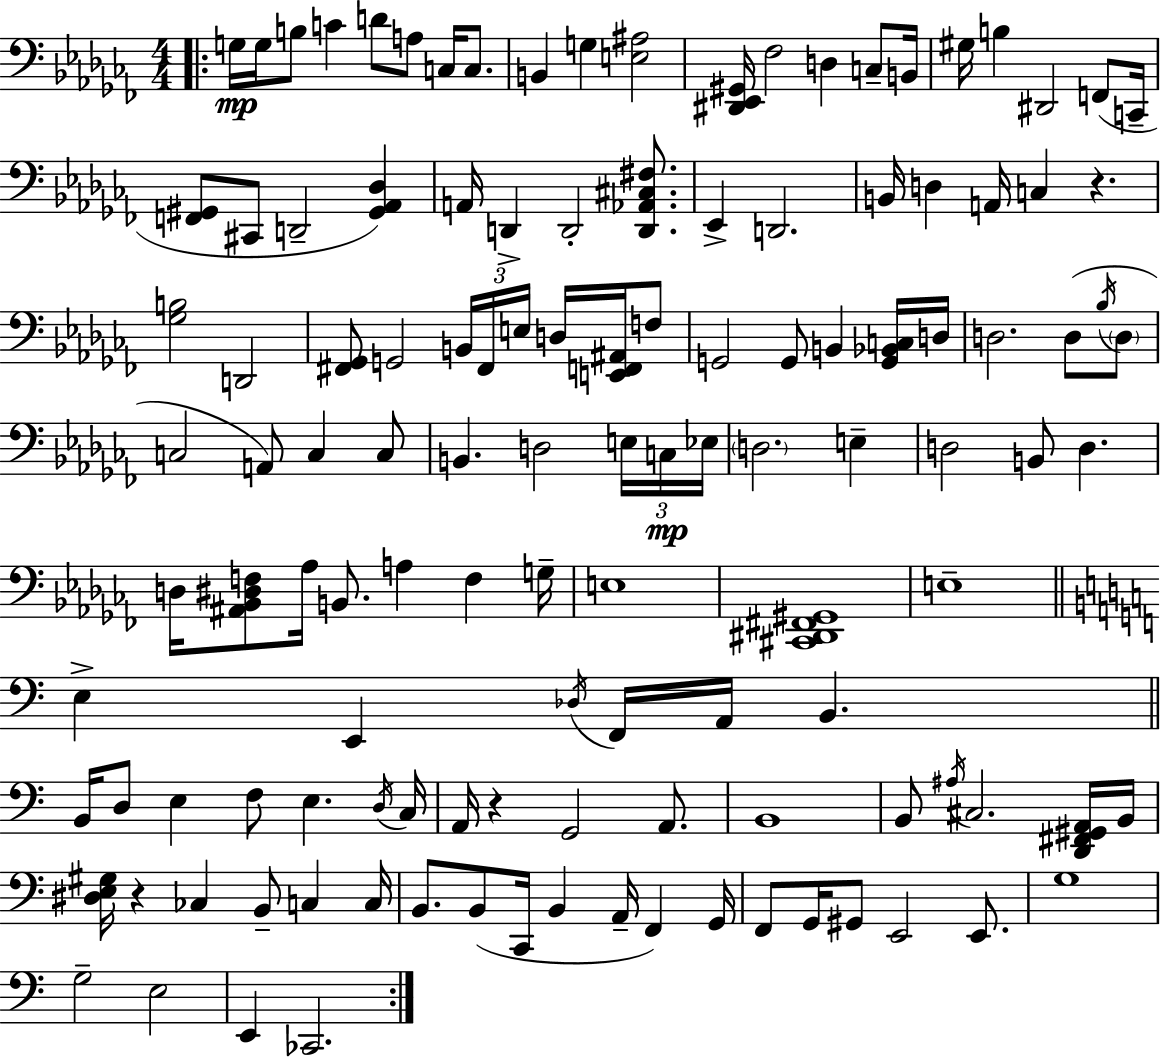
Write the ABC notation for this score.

X:1
T:
M:4/4
L:1/8
K:Abm clef=bass
|: !mp!=G,/2 =G,/2 =B, =C2 =D =A, =C,/2 =C,3/2 | =B,,2 =G,2 [=E,^A,]4 | [^D,,E,,^G,,]/2 F,4 =D,2 !tenuto!=C, =B,,/2 | ^G,/2 =B,2 ^D,,4 (=F,, !tenuto!=C,,/2 |
[=F,,^G,,] ^C,, !tenuto!=D,,4 [^G,,A,,_D,]2) | =A,,/2 !accent!=D,,2 .=D,,4 [=D,,_A,,^C,^F,]3/2 | !accent!E,,2 =D,,6 | =B,,/2 =D,2 =A,,/2 =C,2 z3 |
[G,=B,]4 =D,,4 | [^F,,G,,] =G,,4 (3=B,,/2 ^F,,/2 =E,/2 =D,/2 [=E,,=F,,^A,,]/2 =F, | =G,,4 =G,, =B,,2 [=G,,_B,,=C,]/2 =D,/2 | =D,6 (=D, {/B,/2} =D, |
=C,4 =A,,) =C,2 =C, | =B,,3 =D,4 (3=E,/2 !mp!=C,/2 _E,/2 | =D,6 !tenuto!=E,2 | =D,4 =B,, =D,3 |
=D,/2 [^A,,B,,^D,=F,] _A,/2 =B,,3/2 =A,2 =F,2 !tenuto!=G,/2 | =E,8 | [^C,,^D,,^F,,^G,,]8 | !tenuto!=E,8 ||
K:Am clef=bass
!accent!E,2 E,,2 {/_D,/2} F,,/2 A,,/2 B,,3 ||
K:C clef=bass
B,,/2 D, E,2 F, E,3 {/D,/2} C,/2 | A,,/2 z2 G,,4 A,,3/2 | B,,8 | B,, {/^A,/2} ^C,6 [D,,^F,,^G,,=A,,]/2 B,,/2 |
[^D,E,^G,]/2 z2 _C,2 !tenuto!B,, =C,2 =C,/2 | B,,3/2 (B,, C,,/2 B,,2 !tenuto!A,,/2 F,,2) G,,/2 | F,, G,,/2 ^G,, E,,4 E,,3/2 | G,8 |
!tenuto!G,4 E,4 | E,,2 _C,,6 :|